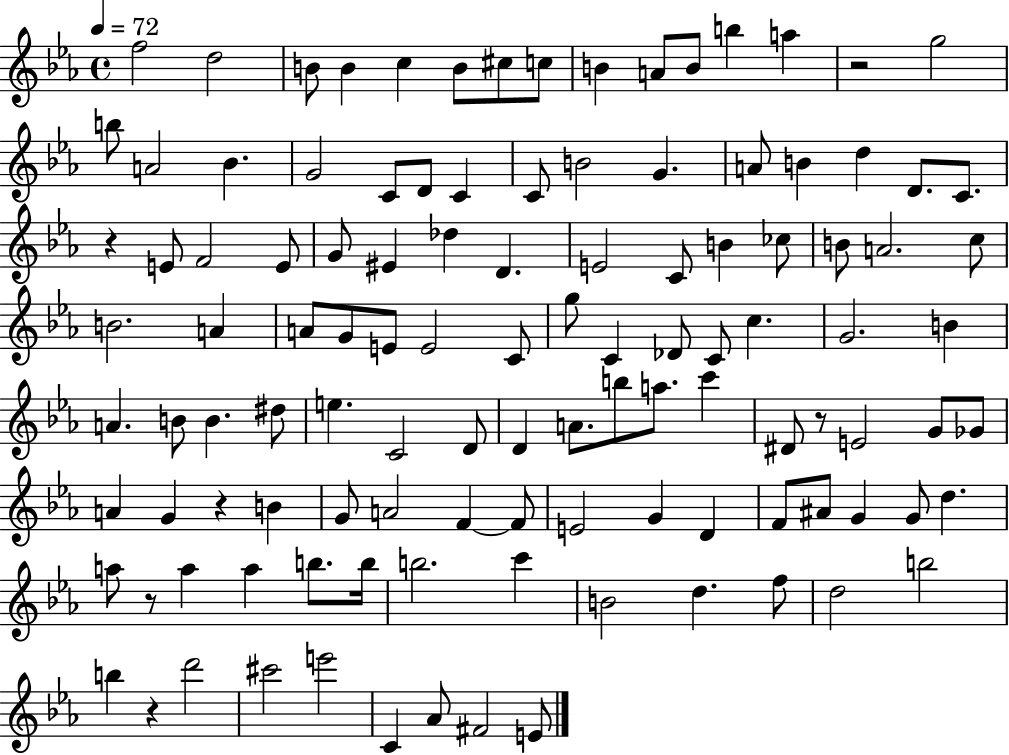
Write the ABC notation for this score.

X:1
T:
M:C
L:1/8
Q:1/4=72
K:Eb
f4 d4 | =B =B2 c2 =B ^c =c | =B2 =A =B =b2 =a2 | z4 g4 |
=b =A4 _B3 | G4 C D C2 | C =B4 G3 | =A =B2 d2 D3/2 C3/2 |
z2 =E F4 =E | G ^E2 _d2 =D3 | =E4 C =B2 _c | =B =A6 c |
=B6 =A2 | =A G =E =E4 C | g C2 _D C c3 | G6 =B2 |
=A3 =B =B3 ^d | =e3 C4 D | D2 =A3/2 =b =a3/2 c'2 | ^D z =E4 G _G |
=A2 G2 z2 =B2 | G =A4 F2- F | =E4 G2 D2 | F ^A G2 G d3 |
=a z =a2 =a2 =b3/2 =b/2 | =b6 c'2 | =B4 d3 f | d4 =b4 |
=b2 z2 d'4 | ^c'4 =e'4 | C2 A ^F4 =E |]